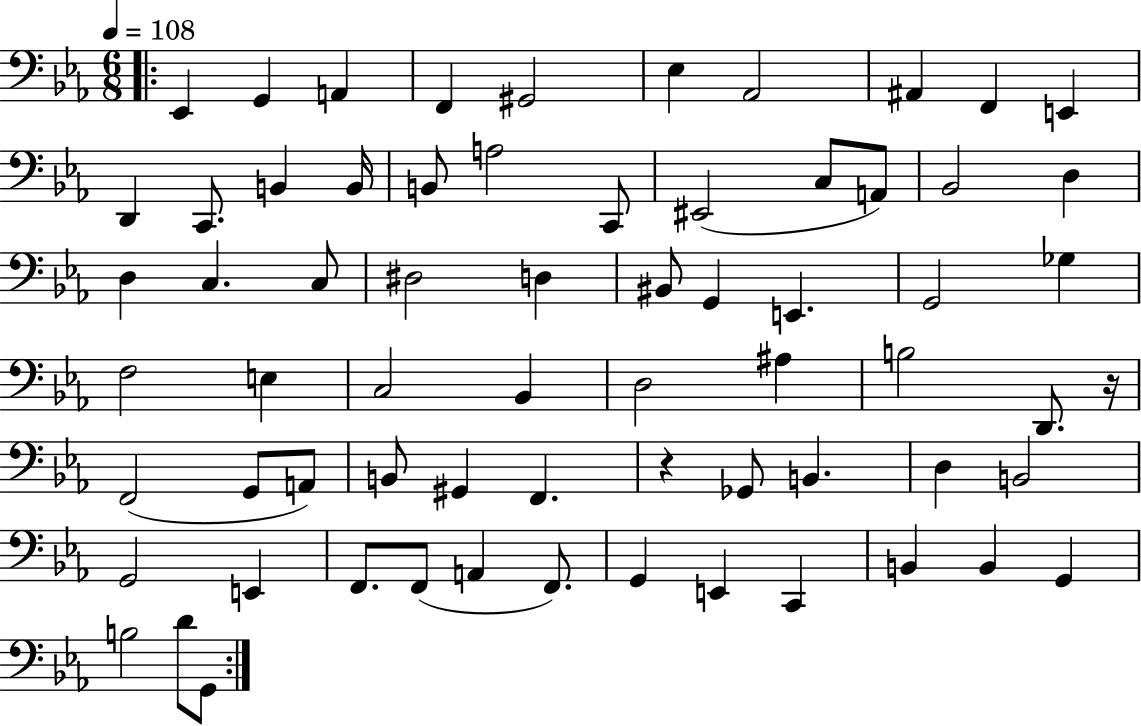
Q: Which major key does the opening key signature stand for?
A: Eb major